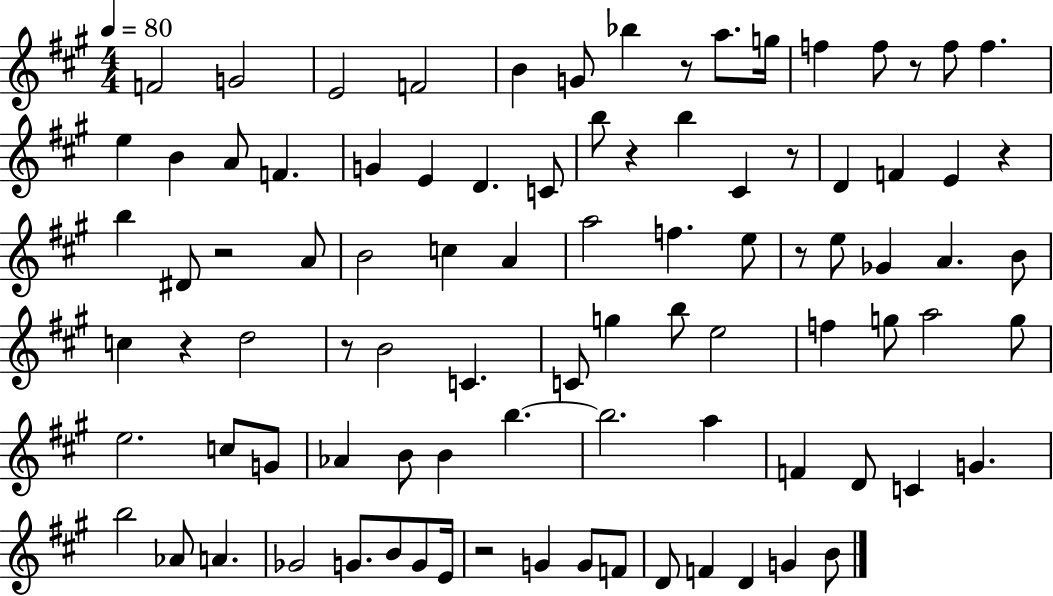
X:1
T:
M:4/4
L:1/8
Q:1/4=80
K:A
=F4 =G4 | E4 =F4 | B2 =G _b2 z a3/2 =g/2 | =f2 =f z =f =f3 |
e2 B2 A =F3 | =G2 E2 D3 =C | b z2 b2 C2 z | D2 =F2 E2 z2 |
b2 ^D z4 A | B4 =c2 A2 | a4 =f3 e | z e _G2 A3 B |
=c2 z2 d4 | z B4 =C3 | =C =g2 b e4 | =f2 =g a4 =g |
e6 =c =G | _A2 B B2 b3- | b6 a2 | =F2 D =C2 =G3 |
b4 _A =A3 | _G4 =G3/2 B =G E/2 | z4 =G2 =G =F | D =F2 D2 =G2 B |]